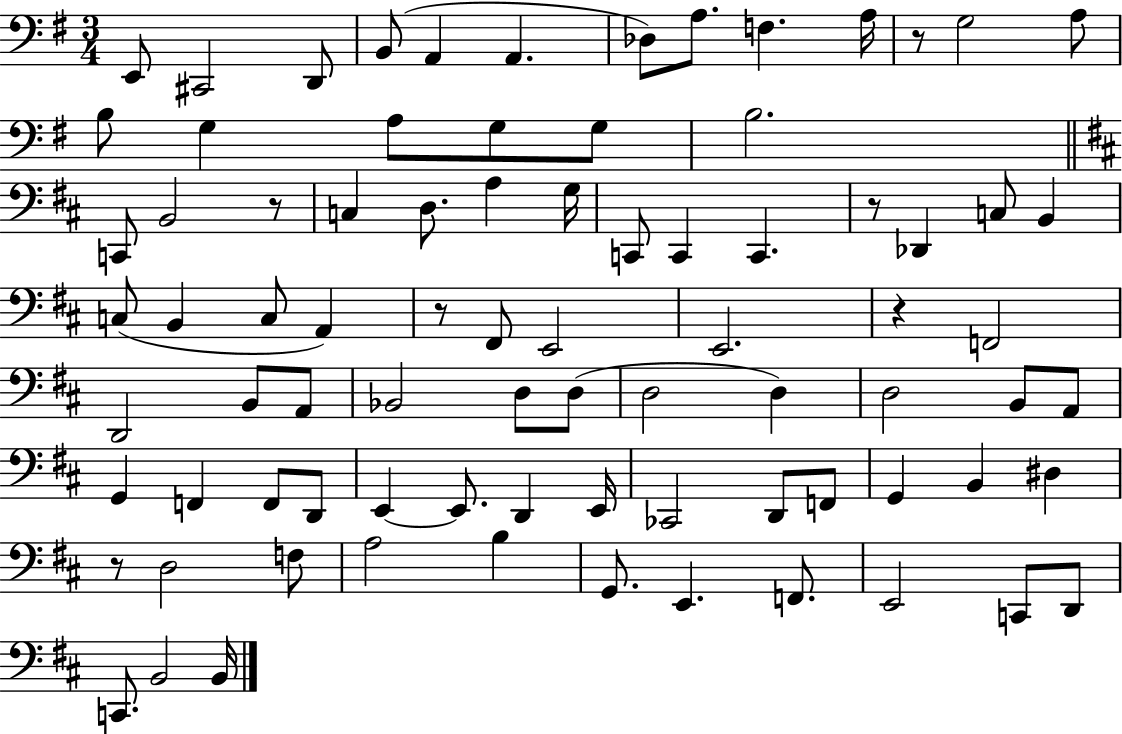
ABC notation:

X:1
T:
M:3/4
L:1/8
K:G clef=bass
E,, ^C,,4 D,, | (B,, A,,2 A,,3 | _D,) A,3/2 =F,3 A,/2 | z G,4 A, |
B, G,2 A, G, G, | B,6 ||
K:D clef=bass
=C,, B,,4 z | =C,2 D,3/2 A,2 G,/2 | =C,, =C,,2 =C,,3 | z _D,,2 =C, B,,2 |
(=C, B,,2 =C, A,,2) | z F,, E,,4 | E,,6 | z2 =F,,4 |
D,,4 B,, A,, | _B,,4 D, (D, | D,4 D,2) | D,4 B,, A,, |
G,,2 =F,,2 =F,, D,, | E,,2- E,,3/2 D,,2 E,,/2 | _C,,4 D,, =F,, | G,,2 B,,2 ^D,2 |
z D,4 =F, | A,4 B,2 | G,,3/2 E,,3 =F,,3/2 | E,,4 =C,, D,, |
=C,,3/2 B,,4 B,,/2 |]